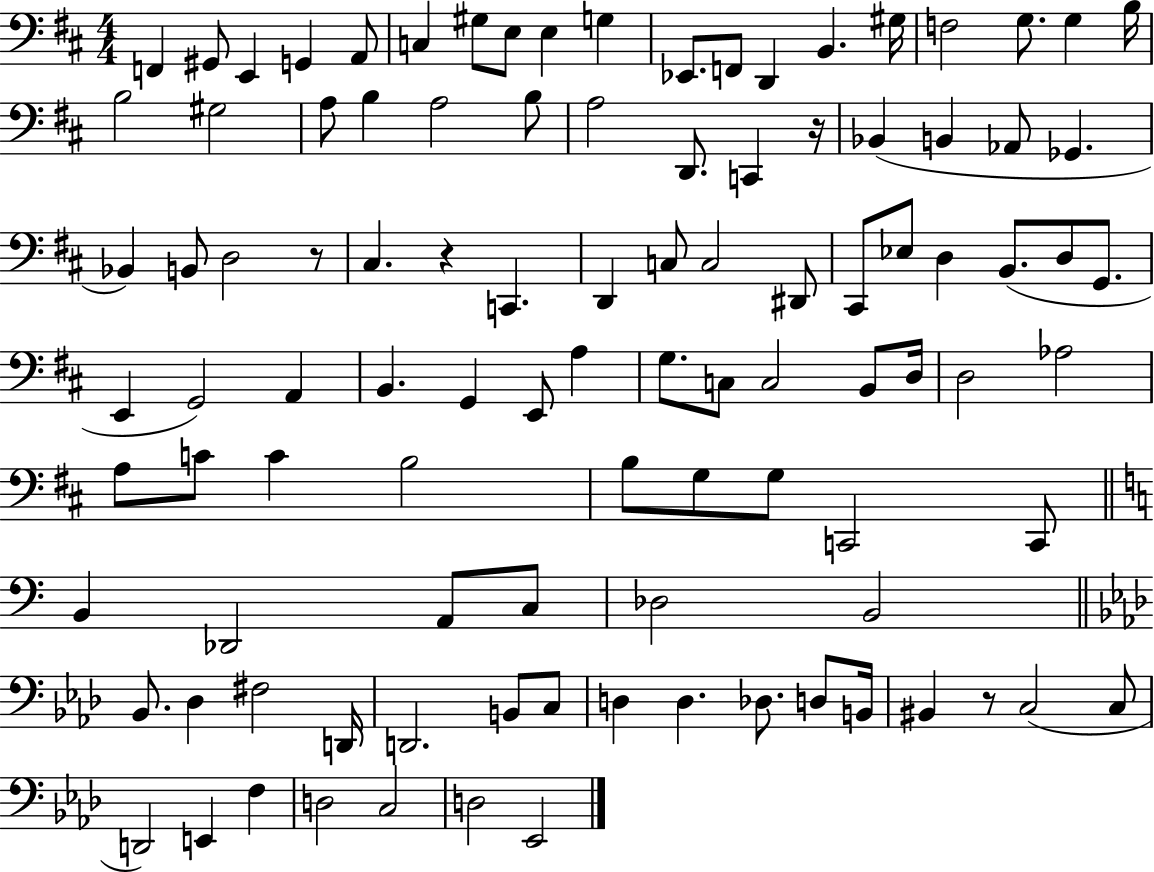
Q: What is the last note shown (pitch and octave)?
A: Eb2